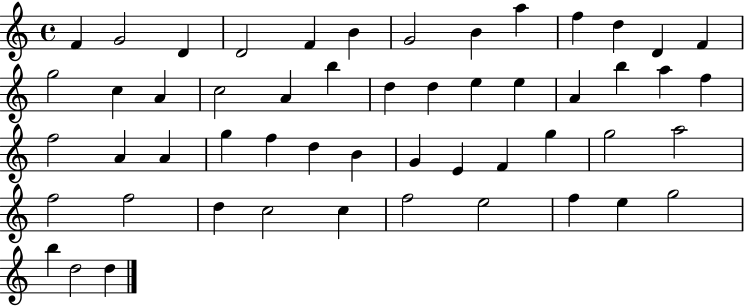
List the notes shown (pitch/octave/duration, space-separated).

F4/q G4/h D4/q D4/h F4/q B4/q G4/h B4/q A5/q F5/q D5/q D4/q F4/q G5/h C5/q A4/q C5/h A4/q B5/q D5/q D5/q E5/q E5/q A4/q B5/q A5/q F5/q F5/h A4/q A4/q G5/q F5/q D5/q B4/q G4/q E4/q F4/q G5/q G5/h A5/h F5/h F5/h D5/q C5/h C5/q F5/h E5/h F5/q E5/q G5/h B5/q D5/h D5/q